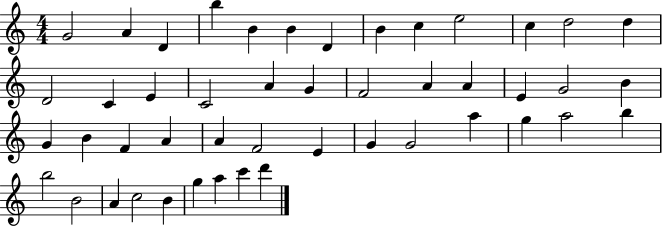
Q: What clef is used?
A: treble